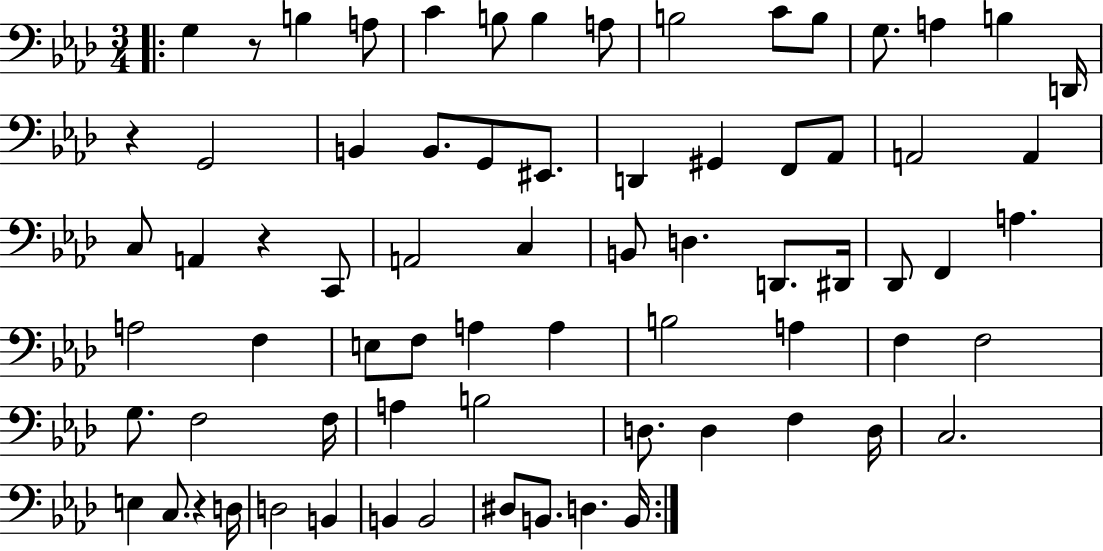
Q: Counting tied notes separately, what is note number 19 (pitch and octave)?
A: E#2